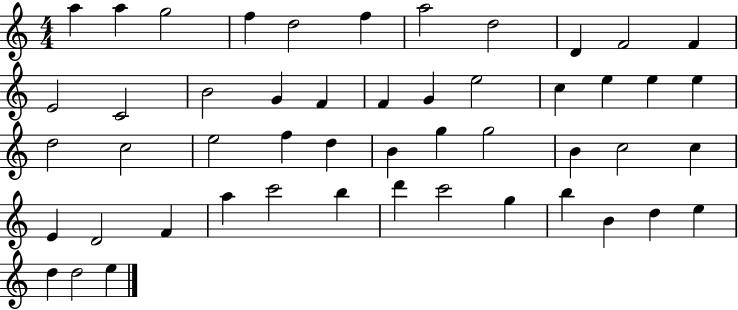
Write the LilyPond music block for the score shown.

{
  \clef treble
  \numericTimeSignature
  \time 4/4
  \key c \major
  a''4 a''4 g''2 | f''4 d''2 f''4 | a''2 d''2 | d'4 f'2 f'4 | \break e'2 c'2 | b'2 g'4 f'4 | f'4 g'4 e''2 | c''4 e''4 e''4 e''4 | \break d''2 c''2 | e''2 f''4 d''4 | b'4 g''4 g''2 | b'4 c''2 c''4 | \break e'4 d'2 f'4 | a''4 c'''2 b''4 | d'''4 c'''2 g''4 | b''4 b'4 d''4 e''4 | \break d''4 d''2 e''4 | \bar "|."
}